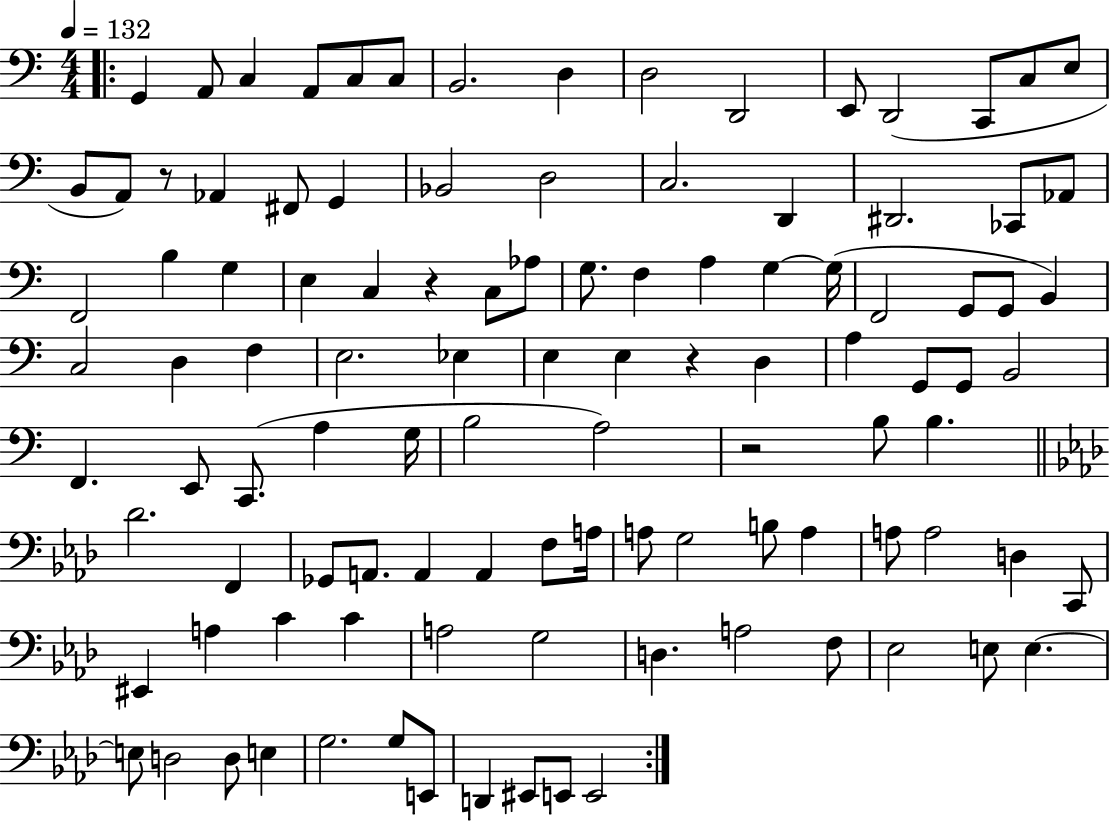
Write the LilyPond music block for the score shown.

{
  \clef bass
  \numericTimeSignature
  \time 4/4
  \key c \major
  \tempo 4 = 132
  \repeat volta 2 { \bar ".|:" g,4 a,8 c4 a,8 c8 c8 | b,2. d4 | d2 d,2 | e,8 d,2( c,8 c8 e8 | \break b,8 a,8) r8 aes,4 fis,8 g,4 | bes,2 d2 | c2. d,4 | dis,2. ces,8 aes,8 | \break f,2 b4 g4 | e4 c4 r4 c8 aes8 | g8. f4 a4 g4~ g16( | f,2 g,8 g,8 b,4) | \break c2 d4 f4 | e2. ees4 | e4 e4 r4 d4 | a4 g,8 g,8 b,2 | \break f,4. e,8 c,8.( a4 g16 | b2 a2) | r2 b8 b4. | \bar "||" \break \key aes \major des'2. f,4 | ges,8 a,8. a,4 a,4 f8 a16 | a8 g2 b8 a4 | a8 a2 d4 c,8 | \break eis,4 a4 c'4 c'4 | a2 g2 | d4. a2 f8 | ees2 e8 e4.~ | \break e8 d2 d8 e4 | g2. g8 e,8 | d,4 eis,8 e,8 e,2 | }
}